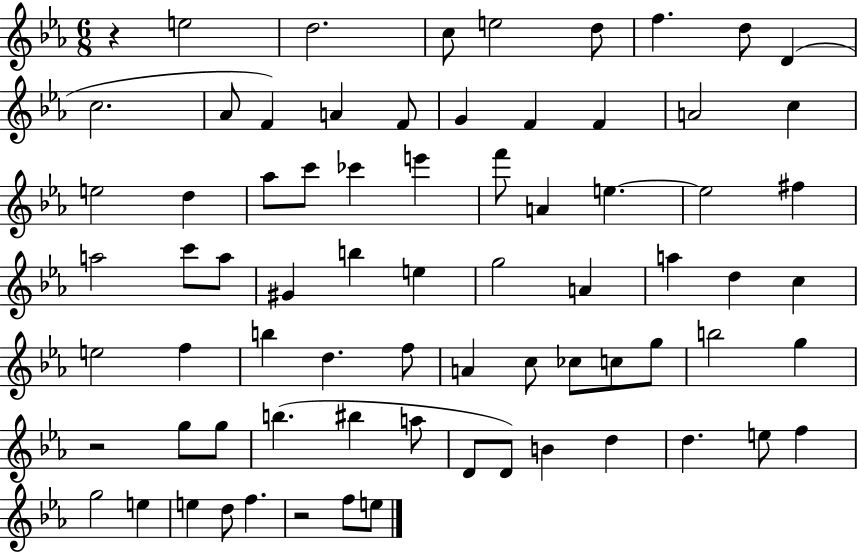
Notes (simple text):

R/q E5/h D5/h. C5/e E5/h D5/e F5/q. D5/e D4/q C5/h. Ab4/e F4/q A4/q F4/e G4/q F4/q F4/q A4/h C5/q E5/h D5/q Ab5/e C6/e Cb6/q E6/q F6/e A4/q E5/q. E5/h F#5/q A5/h C6/e A5/e G#4/q B5/q E5/q G5/h A4/q A5/q D5/q C5/q E5/h F5/q B5/q D5/q. F5/e A4/q C5/e Cb5/e C5/e G5/e B5/h G5/q R/h G5/e G5/e B5/q. B#5/q A5/e D4/e D4/e B4/q D5/q D5/q. E5/e F5/q G5/h E5/q E5/q D5/e F5/q. R/h F5/e E5/e